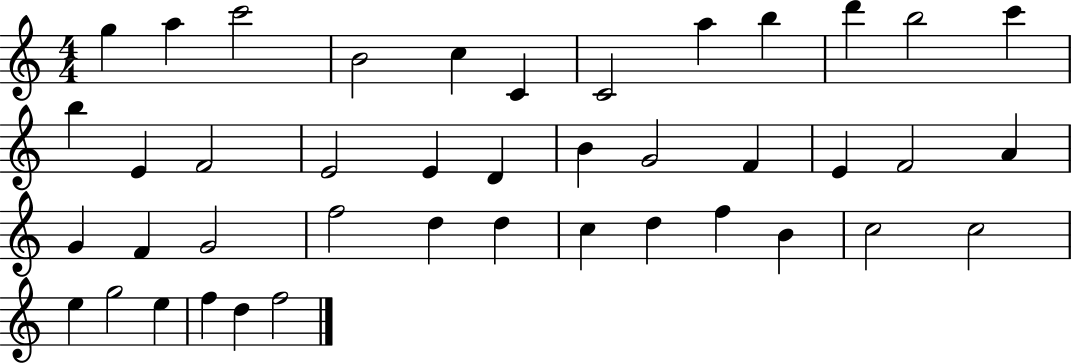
{
  \clef treble
  \numericTimeSignature
  \time 4/4
  \key c \major
  g''4 a''4 c'''2 | b'2 c''4 c'4 | c'2 a''4 b''4 | d'''4 b''2 c'''4 | \break b''4 e'4 f'2 | e'2 e'4 d'4 | b'4 g'2 f'4 | e'4 f'2 a'4 | \break g'4 f'4 g'2 | f''2 d''4 d''4 | c''4 d''4 f''4 b'4 | c''2 c''2 | \break e''4 g''2 e''4 | f''4 d''4 f''2 | \bar "|."
}